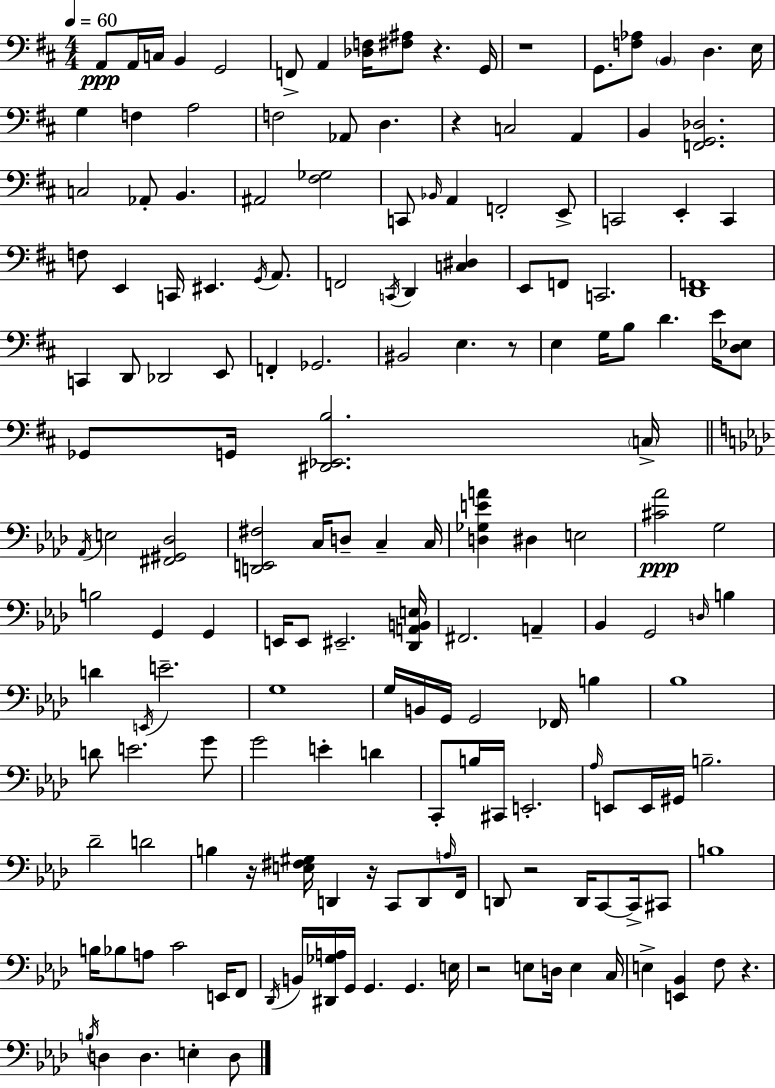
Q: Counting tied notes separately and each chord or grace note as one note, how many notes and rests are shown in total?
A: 171